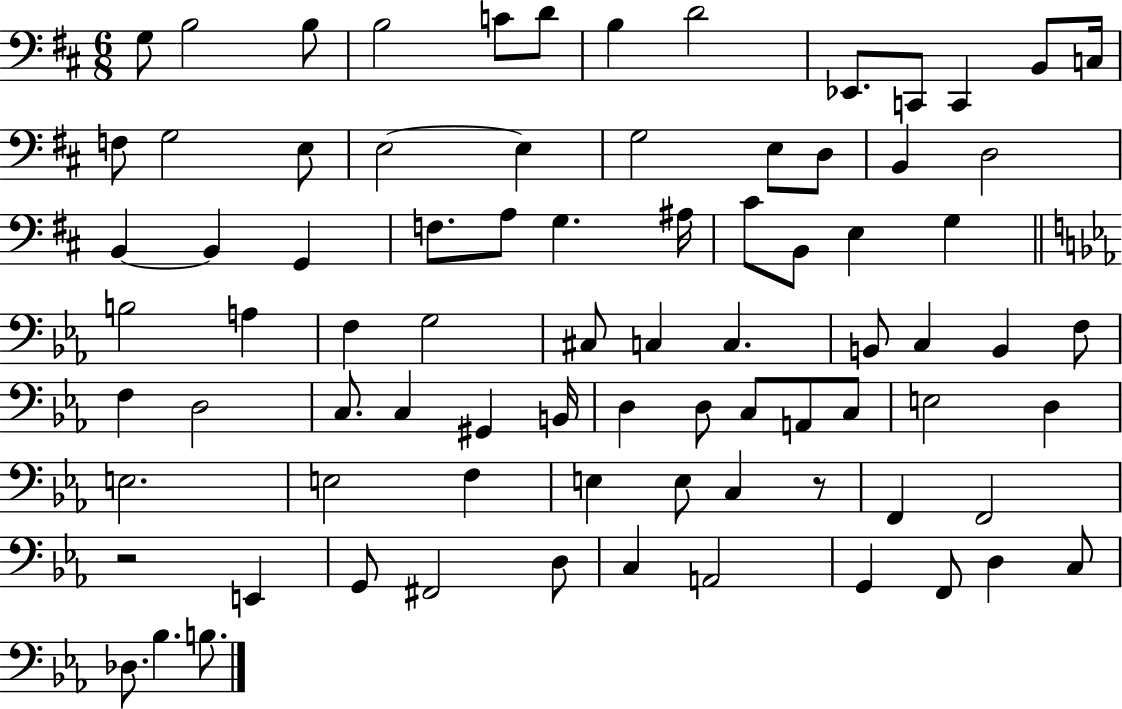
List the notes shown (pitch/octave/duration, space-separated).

G3/e B3/h B3/e B3/h C4/e D4/e B3/q D4/h Eb2/e. C2/e C2/q B2/e C3/s F3/e G3/h E3/e E3/h E3/q G3/h E3/e D3/e B2/q D3/h B2/q B2/q G2/q F3/e. A3/e G3/q. A#3/s C#4/e B2/e E3/q G3/q B3/h A3/q F3/q G3/h C#3/e C3/q C3/q. B2/e C3/q B2/q F3/e F3/q D3/h C3/e. C3/q G#2/q B2/s D3/q D3/e C3/e A2/e C3/e E3/h D3/q E3/h. E3/h F3/q E3/q E3/e C3/q R/e F2/q F2/h R/h E2/q G2/e F#2/h D3/e C3/q A2/h G2/q F2/e D3/q C3/e Db3/e. Bb3/q. B3/e.